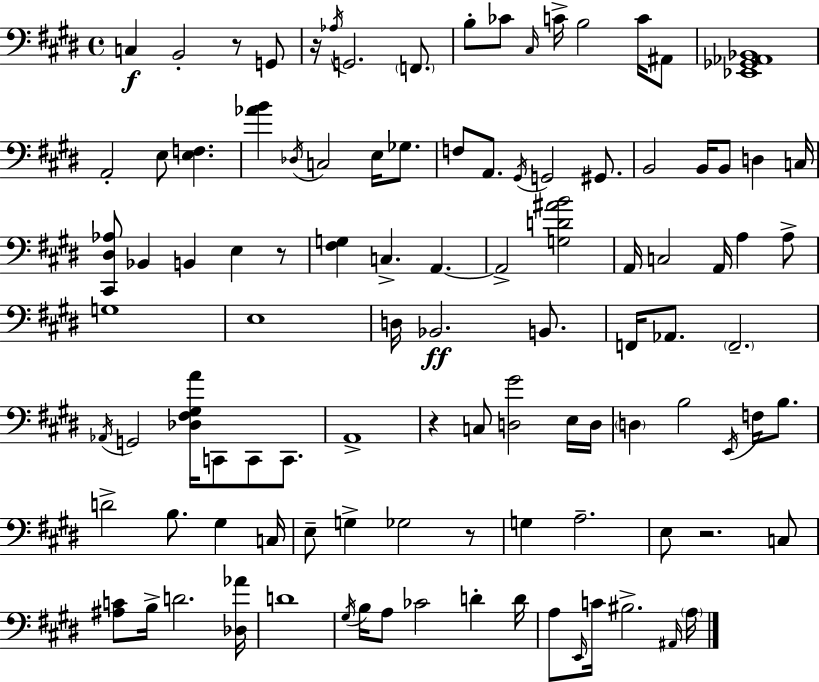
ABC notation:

X:1
T:
M:C
L:1/8
K:E clef=bass
!f!=C,2 .B,,4 z =G,, | z/2 {/_A,/2} =G,,6 =F,,3/2 | .B, _C {^C,/2} !accent!=C/2 B,4 =C/2 ^A,, | [_E,,_G,,_A,,_B,,]8 |
.A,,4 E, [E,=F,]3 | [_AB]2 {/_D,/2} =C,4 E,/2 _G,3/2 | =F, A,,3/2 {/G,,/2} =G,,4 ^G,,3/2 | B,,4 B,,/2 B,, =D,2 =C,/2 |
[C,,D,_A,] _B,,2 =B,,2 E,2 z | [F,=G,]2 !accent!=C,3 A,,3- | !accent!A,,4 [=G,=D^AB]4 | A,,/2 =C,4 A,,/2 A,2 !accent!A, |
=G,8 | E,8 | =D,/2 !ff!_B,,6 =B,,3/2 | =F,,/2 _A,,3/2 !tenuto!=F,,6 |
{/_A,,/2} =G,,4 [_D,F,^G,=A]/2 =C,, =C,, =C,,3/2 | !accent!A,,8 | z2 =C, [=D,G]4 E,/2 =D,/2 | =D,2 B,4 {/E,,/2} =F,/2 B,3/2 |
!accent!=D4 B,3/2 G,2 =C,/2 | !tenuto!E, !accent!=G,2 _G,4 z | =G,2 !tenuto!A,6 | E, z6 =C, |
[^A,=C] !accent!B,/2 =D6 [_D,_A]/2 | =D8 | {/G,/2} B,/2 A, _C4 .=D2 =D/2 | A, {E,,/2} =C/2 !accent!^B,6 {^A,,/2} =A,/2 |]